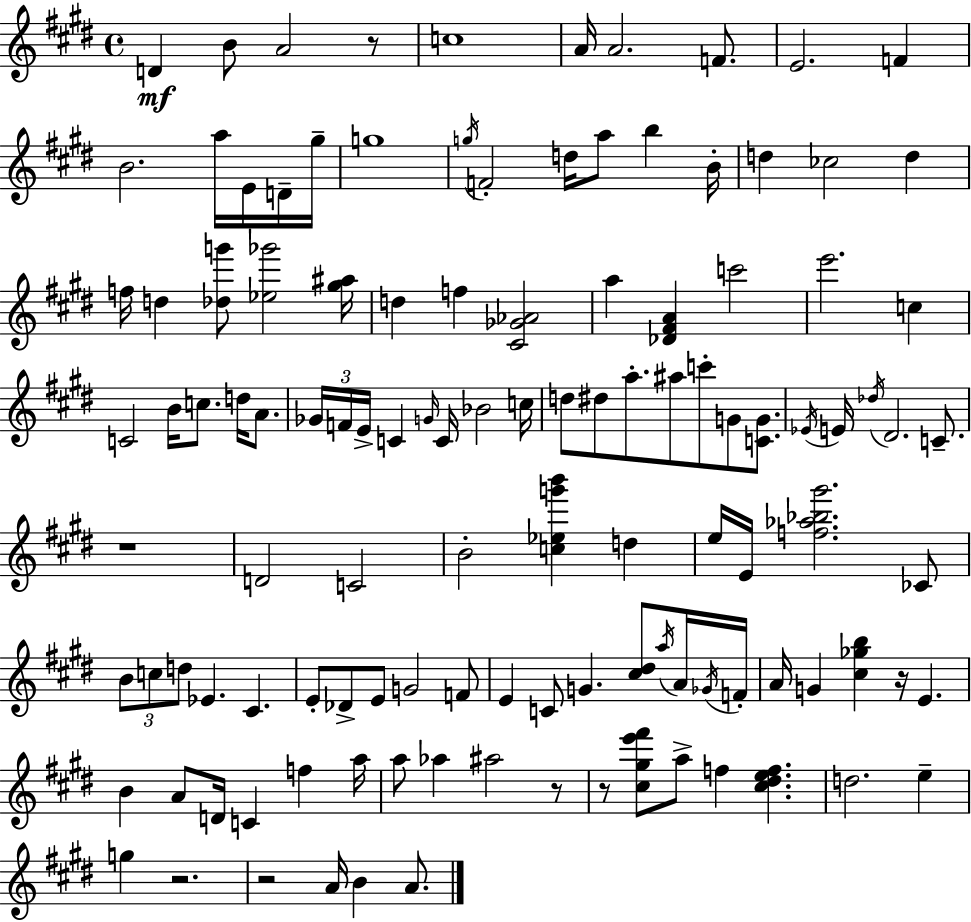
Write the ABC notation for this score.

X:1
T:
M:C
L:1/8
K:E
!mf!=D2 B A4 z | =c8 | A/2 A6 =F3/2 | E6 =F2 |
B6 a/2 E/2 !tenuto!=D/2 !tenuto!g/2 | =g8 | {/=g/2} .=F4 =d/2 a b2 .B/2 | =d2 _c4 =d2 |
=f/2 =d2 [_d=g'] [_e_g']4 [^g^a]/2 | =d2 =f2 [C_G_A]4 | a2 [_DFA]2 =c'4 | e'6 =c2 |
=C4 B/2 =c3/2 =d/2 A3/2 | (3_G/2 =F/2 !accent!E/2 =C2 {=G/2} =C/2 _B4 =c/2 | =d ^d .a3/2 ^a .=c' =G [=C=G]3/2 | {/_E/2} =E/2 {/_d/2} ^D6 !tenuto!=C3/2 |
z8 | =D4 =C4 | .B4 [=c_e=g'b']2 =d2 | e/2 E/2 [=f_a_bg']6 _C |
(3B =c =d _E3 ^C3 | .E !accent!_D E =G4 =F | E2 =C =G3 [^cd] {/a/2} A/2 {/_G/2} .=F/2 | A/2 =G2 [c_gb]2 z/2 E3 |
B2 A =D/2 =C2 =f2 a/2 | a _a2 ^a4 z | z [cge'f'] !accent!a =f2 [cde=f]3 | =d6 !tenuto!e2 |
=g2 z6 | z4 A/2 B2 A3/2 |]